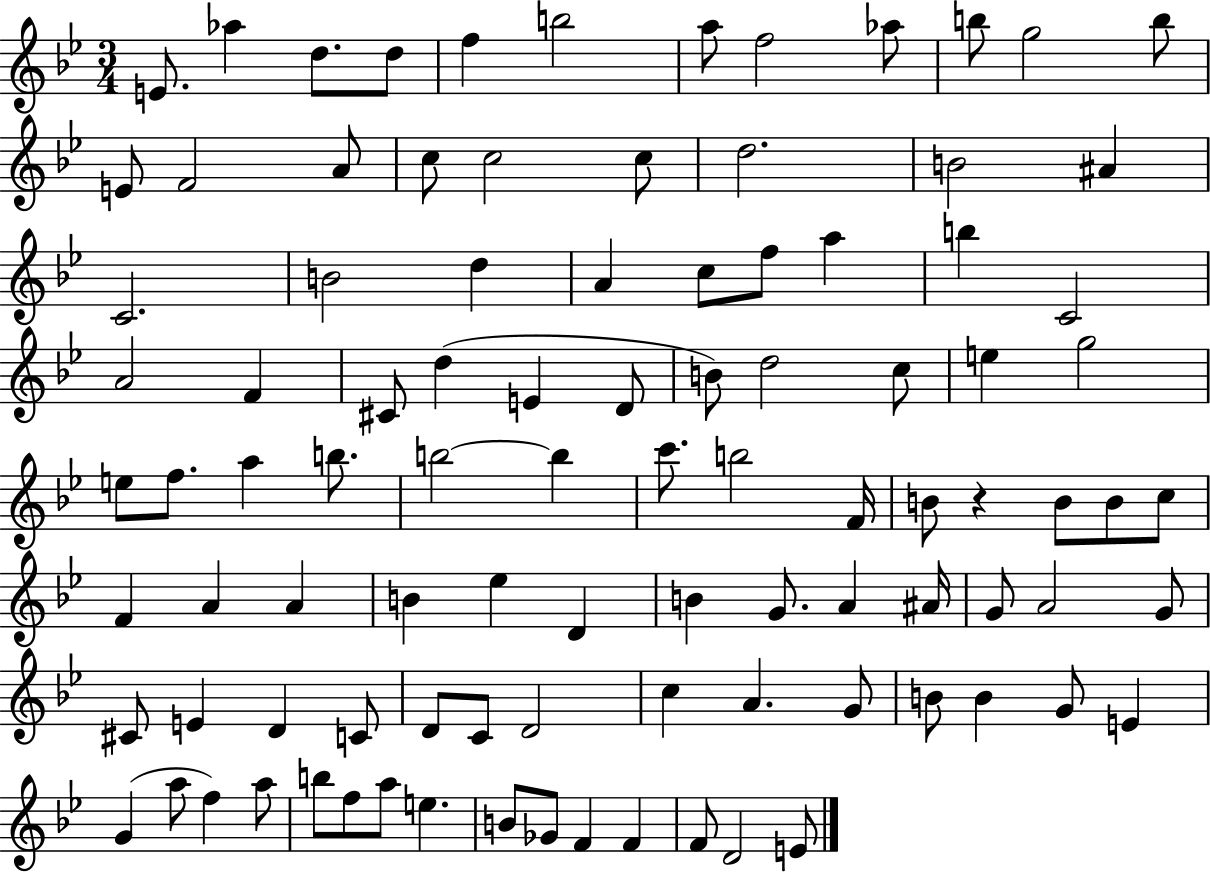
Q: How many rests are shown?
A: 1